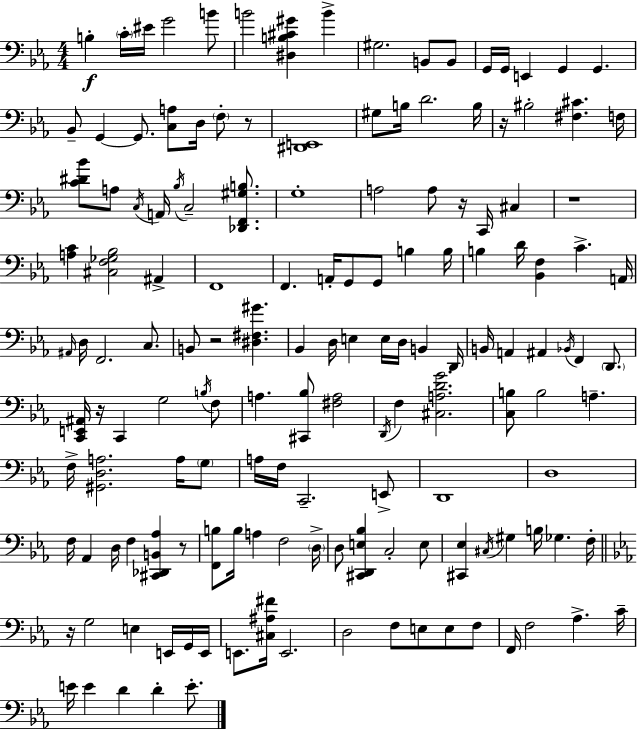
{
  \clef bass
  \numericTimeSignature
  \time 4/4
  \key ees \major
  b4-.\f \parenthesize c'16-. eis'16 g'2 b'8 | b'2 <dis b cis' gis'>4 b'4-> | gis2. b,8 b,8 | g,16 g,16 e,4 g,4 g,4. | \break bes,8-- g,4~ g,8. <c a>8 d16 \parenthesize f8-. r8 | <dis, e,>1 | gis8 b16 d'2. b16 | r16 bis2-. <fis cis'>4. f16 | \break <c' dis' bes'>8 a8 \acciaccatura { c16 } a,16 \acciaccatura { bes16 } c2-- <des, f, gis b>8. | g1-. | a2 a8 r16 c,16 cis4 | r1 | \break <a c'>4 <cis f ges bes>2 ais,4-> | f,1 | f,4. a,16-. g,8 g,8 b4 b16 | b4 d'16 <bes, f>4 c'4.-> a,16 | \break \grace { ais,16 } d16 f,2. c8. | b,8 r2 <dis fis gis'>4. | bes,4 d16 e4 e16 d16 b,4 d,16 | b,16 a,4 ais,4 \acciaccatura { bes,16 } f,4 \parenthesize d,8. | \break <c, e, ais,>16 r16 c,4 g2 \acciaccatura { b16 } f8 | a4. <cis, bes>8 <fis a>2 | \acciaccatura { d,16 } f4 <cis a d' g'>2. | <c b>8 b2 a4.-- | \break f16-> <gis, d a>2. a16 \parenthesize g8 | a16 f16 c,2.-- e,8-> | d,1 | d1 | \break f16 aes,4 d16 f4 <cis, des, b, aes>4 r8 | <f, b>8 b16 a4 f2 \parenthesize d16-> | d8 <cis, d, e bes>4 c2-. e8 | <cis, ees>4 \acciaccatura { cis16 } gis4 b16 ges4. f16-. | \break \bar "||" \break \key c \minor r16 g2 e4 e,16 g,16 e,16 | e,8. <cis ais fis'>16 e,2. | d2 f8 e8 e8 f8 | f,16 f2 aes4.-> c'16-- | \break e'16 e'4 d'4 d'4-. e'8.-. | \bar "|."
}